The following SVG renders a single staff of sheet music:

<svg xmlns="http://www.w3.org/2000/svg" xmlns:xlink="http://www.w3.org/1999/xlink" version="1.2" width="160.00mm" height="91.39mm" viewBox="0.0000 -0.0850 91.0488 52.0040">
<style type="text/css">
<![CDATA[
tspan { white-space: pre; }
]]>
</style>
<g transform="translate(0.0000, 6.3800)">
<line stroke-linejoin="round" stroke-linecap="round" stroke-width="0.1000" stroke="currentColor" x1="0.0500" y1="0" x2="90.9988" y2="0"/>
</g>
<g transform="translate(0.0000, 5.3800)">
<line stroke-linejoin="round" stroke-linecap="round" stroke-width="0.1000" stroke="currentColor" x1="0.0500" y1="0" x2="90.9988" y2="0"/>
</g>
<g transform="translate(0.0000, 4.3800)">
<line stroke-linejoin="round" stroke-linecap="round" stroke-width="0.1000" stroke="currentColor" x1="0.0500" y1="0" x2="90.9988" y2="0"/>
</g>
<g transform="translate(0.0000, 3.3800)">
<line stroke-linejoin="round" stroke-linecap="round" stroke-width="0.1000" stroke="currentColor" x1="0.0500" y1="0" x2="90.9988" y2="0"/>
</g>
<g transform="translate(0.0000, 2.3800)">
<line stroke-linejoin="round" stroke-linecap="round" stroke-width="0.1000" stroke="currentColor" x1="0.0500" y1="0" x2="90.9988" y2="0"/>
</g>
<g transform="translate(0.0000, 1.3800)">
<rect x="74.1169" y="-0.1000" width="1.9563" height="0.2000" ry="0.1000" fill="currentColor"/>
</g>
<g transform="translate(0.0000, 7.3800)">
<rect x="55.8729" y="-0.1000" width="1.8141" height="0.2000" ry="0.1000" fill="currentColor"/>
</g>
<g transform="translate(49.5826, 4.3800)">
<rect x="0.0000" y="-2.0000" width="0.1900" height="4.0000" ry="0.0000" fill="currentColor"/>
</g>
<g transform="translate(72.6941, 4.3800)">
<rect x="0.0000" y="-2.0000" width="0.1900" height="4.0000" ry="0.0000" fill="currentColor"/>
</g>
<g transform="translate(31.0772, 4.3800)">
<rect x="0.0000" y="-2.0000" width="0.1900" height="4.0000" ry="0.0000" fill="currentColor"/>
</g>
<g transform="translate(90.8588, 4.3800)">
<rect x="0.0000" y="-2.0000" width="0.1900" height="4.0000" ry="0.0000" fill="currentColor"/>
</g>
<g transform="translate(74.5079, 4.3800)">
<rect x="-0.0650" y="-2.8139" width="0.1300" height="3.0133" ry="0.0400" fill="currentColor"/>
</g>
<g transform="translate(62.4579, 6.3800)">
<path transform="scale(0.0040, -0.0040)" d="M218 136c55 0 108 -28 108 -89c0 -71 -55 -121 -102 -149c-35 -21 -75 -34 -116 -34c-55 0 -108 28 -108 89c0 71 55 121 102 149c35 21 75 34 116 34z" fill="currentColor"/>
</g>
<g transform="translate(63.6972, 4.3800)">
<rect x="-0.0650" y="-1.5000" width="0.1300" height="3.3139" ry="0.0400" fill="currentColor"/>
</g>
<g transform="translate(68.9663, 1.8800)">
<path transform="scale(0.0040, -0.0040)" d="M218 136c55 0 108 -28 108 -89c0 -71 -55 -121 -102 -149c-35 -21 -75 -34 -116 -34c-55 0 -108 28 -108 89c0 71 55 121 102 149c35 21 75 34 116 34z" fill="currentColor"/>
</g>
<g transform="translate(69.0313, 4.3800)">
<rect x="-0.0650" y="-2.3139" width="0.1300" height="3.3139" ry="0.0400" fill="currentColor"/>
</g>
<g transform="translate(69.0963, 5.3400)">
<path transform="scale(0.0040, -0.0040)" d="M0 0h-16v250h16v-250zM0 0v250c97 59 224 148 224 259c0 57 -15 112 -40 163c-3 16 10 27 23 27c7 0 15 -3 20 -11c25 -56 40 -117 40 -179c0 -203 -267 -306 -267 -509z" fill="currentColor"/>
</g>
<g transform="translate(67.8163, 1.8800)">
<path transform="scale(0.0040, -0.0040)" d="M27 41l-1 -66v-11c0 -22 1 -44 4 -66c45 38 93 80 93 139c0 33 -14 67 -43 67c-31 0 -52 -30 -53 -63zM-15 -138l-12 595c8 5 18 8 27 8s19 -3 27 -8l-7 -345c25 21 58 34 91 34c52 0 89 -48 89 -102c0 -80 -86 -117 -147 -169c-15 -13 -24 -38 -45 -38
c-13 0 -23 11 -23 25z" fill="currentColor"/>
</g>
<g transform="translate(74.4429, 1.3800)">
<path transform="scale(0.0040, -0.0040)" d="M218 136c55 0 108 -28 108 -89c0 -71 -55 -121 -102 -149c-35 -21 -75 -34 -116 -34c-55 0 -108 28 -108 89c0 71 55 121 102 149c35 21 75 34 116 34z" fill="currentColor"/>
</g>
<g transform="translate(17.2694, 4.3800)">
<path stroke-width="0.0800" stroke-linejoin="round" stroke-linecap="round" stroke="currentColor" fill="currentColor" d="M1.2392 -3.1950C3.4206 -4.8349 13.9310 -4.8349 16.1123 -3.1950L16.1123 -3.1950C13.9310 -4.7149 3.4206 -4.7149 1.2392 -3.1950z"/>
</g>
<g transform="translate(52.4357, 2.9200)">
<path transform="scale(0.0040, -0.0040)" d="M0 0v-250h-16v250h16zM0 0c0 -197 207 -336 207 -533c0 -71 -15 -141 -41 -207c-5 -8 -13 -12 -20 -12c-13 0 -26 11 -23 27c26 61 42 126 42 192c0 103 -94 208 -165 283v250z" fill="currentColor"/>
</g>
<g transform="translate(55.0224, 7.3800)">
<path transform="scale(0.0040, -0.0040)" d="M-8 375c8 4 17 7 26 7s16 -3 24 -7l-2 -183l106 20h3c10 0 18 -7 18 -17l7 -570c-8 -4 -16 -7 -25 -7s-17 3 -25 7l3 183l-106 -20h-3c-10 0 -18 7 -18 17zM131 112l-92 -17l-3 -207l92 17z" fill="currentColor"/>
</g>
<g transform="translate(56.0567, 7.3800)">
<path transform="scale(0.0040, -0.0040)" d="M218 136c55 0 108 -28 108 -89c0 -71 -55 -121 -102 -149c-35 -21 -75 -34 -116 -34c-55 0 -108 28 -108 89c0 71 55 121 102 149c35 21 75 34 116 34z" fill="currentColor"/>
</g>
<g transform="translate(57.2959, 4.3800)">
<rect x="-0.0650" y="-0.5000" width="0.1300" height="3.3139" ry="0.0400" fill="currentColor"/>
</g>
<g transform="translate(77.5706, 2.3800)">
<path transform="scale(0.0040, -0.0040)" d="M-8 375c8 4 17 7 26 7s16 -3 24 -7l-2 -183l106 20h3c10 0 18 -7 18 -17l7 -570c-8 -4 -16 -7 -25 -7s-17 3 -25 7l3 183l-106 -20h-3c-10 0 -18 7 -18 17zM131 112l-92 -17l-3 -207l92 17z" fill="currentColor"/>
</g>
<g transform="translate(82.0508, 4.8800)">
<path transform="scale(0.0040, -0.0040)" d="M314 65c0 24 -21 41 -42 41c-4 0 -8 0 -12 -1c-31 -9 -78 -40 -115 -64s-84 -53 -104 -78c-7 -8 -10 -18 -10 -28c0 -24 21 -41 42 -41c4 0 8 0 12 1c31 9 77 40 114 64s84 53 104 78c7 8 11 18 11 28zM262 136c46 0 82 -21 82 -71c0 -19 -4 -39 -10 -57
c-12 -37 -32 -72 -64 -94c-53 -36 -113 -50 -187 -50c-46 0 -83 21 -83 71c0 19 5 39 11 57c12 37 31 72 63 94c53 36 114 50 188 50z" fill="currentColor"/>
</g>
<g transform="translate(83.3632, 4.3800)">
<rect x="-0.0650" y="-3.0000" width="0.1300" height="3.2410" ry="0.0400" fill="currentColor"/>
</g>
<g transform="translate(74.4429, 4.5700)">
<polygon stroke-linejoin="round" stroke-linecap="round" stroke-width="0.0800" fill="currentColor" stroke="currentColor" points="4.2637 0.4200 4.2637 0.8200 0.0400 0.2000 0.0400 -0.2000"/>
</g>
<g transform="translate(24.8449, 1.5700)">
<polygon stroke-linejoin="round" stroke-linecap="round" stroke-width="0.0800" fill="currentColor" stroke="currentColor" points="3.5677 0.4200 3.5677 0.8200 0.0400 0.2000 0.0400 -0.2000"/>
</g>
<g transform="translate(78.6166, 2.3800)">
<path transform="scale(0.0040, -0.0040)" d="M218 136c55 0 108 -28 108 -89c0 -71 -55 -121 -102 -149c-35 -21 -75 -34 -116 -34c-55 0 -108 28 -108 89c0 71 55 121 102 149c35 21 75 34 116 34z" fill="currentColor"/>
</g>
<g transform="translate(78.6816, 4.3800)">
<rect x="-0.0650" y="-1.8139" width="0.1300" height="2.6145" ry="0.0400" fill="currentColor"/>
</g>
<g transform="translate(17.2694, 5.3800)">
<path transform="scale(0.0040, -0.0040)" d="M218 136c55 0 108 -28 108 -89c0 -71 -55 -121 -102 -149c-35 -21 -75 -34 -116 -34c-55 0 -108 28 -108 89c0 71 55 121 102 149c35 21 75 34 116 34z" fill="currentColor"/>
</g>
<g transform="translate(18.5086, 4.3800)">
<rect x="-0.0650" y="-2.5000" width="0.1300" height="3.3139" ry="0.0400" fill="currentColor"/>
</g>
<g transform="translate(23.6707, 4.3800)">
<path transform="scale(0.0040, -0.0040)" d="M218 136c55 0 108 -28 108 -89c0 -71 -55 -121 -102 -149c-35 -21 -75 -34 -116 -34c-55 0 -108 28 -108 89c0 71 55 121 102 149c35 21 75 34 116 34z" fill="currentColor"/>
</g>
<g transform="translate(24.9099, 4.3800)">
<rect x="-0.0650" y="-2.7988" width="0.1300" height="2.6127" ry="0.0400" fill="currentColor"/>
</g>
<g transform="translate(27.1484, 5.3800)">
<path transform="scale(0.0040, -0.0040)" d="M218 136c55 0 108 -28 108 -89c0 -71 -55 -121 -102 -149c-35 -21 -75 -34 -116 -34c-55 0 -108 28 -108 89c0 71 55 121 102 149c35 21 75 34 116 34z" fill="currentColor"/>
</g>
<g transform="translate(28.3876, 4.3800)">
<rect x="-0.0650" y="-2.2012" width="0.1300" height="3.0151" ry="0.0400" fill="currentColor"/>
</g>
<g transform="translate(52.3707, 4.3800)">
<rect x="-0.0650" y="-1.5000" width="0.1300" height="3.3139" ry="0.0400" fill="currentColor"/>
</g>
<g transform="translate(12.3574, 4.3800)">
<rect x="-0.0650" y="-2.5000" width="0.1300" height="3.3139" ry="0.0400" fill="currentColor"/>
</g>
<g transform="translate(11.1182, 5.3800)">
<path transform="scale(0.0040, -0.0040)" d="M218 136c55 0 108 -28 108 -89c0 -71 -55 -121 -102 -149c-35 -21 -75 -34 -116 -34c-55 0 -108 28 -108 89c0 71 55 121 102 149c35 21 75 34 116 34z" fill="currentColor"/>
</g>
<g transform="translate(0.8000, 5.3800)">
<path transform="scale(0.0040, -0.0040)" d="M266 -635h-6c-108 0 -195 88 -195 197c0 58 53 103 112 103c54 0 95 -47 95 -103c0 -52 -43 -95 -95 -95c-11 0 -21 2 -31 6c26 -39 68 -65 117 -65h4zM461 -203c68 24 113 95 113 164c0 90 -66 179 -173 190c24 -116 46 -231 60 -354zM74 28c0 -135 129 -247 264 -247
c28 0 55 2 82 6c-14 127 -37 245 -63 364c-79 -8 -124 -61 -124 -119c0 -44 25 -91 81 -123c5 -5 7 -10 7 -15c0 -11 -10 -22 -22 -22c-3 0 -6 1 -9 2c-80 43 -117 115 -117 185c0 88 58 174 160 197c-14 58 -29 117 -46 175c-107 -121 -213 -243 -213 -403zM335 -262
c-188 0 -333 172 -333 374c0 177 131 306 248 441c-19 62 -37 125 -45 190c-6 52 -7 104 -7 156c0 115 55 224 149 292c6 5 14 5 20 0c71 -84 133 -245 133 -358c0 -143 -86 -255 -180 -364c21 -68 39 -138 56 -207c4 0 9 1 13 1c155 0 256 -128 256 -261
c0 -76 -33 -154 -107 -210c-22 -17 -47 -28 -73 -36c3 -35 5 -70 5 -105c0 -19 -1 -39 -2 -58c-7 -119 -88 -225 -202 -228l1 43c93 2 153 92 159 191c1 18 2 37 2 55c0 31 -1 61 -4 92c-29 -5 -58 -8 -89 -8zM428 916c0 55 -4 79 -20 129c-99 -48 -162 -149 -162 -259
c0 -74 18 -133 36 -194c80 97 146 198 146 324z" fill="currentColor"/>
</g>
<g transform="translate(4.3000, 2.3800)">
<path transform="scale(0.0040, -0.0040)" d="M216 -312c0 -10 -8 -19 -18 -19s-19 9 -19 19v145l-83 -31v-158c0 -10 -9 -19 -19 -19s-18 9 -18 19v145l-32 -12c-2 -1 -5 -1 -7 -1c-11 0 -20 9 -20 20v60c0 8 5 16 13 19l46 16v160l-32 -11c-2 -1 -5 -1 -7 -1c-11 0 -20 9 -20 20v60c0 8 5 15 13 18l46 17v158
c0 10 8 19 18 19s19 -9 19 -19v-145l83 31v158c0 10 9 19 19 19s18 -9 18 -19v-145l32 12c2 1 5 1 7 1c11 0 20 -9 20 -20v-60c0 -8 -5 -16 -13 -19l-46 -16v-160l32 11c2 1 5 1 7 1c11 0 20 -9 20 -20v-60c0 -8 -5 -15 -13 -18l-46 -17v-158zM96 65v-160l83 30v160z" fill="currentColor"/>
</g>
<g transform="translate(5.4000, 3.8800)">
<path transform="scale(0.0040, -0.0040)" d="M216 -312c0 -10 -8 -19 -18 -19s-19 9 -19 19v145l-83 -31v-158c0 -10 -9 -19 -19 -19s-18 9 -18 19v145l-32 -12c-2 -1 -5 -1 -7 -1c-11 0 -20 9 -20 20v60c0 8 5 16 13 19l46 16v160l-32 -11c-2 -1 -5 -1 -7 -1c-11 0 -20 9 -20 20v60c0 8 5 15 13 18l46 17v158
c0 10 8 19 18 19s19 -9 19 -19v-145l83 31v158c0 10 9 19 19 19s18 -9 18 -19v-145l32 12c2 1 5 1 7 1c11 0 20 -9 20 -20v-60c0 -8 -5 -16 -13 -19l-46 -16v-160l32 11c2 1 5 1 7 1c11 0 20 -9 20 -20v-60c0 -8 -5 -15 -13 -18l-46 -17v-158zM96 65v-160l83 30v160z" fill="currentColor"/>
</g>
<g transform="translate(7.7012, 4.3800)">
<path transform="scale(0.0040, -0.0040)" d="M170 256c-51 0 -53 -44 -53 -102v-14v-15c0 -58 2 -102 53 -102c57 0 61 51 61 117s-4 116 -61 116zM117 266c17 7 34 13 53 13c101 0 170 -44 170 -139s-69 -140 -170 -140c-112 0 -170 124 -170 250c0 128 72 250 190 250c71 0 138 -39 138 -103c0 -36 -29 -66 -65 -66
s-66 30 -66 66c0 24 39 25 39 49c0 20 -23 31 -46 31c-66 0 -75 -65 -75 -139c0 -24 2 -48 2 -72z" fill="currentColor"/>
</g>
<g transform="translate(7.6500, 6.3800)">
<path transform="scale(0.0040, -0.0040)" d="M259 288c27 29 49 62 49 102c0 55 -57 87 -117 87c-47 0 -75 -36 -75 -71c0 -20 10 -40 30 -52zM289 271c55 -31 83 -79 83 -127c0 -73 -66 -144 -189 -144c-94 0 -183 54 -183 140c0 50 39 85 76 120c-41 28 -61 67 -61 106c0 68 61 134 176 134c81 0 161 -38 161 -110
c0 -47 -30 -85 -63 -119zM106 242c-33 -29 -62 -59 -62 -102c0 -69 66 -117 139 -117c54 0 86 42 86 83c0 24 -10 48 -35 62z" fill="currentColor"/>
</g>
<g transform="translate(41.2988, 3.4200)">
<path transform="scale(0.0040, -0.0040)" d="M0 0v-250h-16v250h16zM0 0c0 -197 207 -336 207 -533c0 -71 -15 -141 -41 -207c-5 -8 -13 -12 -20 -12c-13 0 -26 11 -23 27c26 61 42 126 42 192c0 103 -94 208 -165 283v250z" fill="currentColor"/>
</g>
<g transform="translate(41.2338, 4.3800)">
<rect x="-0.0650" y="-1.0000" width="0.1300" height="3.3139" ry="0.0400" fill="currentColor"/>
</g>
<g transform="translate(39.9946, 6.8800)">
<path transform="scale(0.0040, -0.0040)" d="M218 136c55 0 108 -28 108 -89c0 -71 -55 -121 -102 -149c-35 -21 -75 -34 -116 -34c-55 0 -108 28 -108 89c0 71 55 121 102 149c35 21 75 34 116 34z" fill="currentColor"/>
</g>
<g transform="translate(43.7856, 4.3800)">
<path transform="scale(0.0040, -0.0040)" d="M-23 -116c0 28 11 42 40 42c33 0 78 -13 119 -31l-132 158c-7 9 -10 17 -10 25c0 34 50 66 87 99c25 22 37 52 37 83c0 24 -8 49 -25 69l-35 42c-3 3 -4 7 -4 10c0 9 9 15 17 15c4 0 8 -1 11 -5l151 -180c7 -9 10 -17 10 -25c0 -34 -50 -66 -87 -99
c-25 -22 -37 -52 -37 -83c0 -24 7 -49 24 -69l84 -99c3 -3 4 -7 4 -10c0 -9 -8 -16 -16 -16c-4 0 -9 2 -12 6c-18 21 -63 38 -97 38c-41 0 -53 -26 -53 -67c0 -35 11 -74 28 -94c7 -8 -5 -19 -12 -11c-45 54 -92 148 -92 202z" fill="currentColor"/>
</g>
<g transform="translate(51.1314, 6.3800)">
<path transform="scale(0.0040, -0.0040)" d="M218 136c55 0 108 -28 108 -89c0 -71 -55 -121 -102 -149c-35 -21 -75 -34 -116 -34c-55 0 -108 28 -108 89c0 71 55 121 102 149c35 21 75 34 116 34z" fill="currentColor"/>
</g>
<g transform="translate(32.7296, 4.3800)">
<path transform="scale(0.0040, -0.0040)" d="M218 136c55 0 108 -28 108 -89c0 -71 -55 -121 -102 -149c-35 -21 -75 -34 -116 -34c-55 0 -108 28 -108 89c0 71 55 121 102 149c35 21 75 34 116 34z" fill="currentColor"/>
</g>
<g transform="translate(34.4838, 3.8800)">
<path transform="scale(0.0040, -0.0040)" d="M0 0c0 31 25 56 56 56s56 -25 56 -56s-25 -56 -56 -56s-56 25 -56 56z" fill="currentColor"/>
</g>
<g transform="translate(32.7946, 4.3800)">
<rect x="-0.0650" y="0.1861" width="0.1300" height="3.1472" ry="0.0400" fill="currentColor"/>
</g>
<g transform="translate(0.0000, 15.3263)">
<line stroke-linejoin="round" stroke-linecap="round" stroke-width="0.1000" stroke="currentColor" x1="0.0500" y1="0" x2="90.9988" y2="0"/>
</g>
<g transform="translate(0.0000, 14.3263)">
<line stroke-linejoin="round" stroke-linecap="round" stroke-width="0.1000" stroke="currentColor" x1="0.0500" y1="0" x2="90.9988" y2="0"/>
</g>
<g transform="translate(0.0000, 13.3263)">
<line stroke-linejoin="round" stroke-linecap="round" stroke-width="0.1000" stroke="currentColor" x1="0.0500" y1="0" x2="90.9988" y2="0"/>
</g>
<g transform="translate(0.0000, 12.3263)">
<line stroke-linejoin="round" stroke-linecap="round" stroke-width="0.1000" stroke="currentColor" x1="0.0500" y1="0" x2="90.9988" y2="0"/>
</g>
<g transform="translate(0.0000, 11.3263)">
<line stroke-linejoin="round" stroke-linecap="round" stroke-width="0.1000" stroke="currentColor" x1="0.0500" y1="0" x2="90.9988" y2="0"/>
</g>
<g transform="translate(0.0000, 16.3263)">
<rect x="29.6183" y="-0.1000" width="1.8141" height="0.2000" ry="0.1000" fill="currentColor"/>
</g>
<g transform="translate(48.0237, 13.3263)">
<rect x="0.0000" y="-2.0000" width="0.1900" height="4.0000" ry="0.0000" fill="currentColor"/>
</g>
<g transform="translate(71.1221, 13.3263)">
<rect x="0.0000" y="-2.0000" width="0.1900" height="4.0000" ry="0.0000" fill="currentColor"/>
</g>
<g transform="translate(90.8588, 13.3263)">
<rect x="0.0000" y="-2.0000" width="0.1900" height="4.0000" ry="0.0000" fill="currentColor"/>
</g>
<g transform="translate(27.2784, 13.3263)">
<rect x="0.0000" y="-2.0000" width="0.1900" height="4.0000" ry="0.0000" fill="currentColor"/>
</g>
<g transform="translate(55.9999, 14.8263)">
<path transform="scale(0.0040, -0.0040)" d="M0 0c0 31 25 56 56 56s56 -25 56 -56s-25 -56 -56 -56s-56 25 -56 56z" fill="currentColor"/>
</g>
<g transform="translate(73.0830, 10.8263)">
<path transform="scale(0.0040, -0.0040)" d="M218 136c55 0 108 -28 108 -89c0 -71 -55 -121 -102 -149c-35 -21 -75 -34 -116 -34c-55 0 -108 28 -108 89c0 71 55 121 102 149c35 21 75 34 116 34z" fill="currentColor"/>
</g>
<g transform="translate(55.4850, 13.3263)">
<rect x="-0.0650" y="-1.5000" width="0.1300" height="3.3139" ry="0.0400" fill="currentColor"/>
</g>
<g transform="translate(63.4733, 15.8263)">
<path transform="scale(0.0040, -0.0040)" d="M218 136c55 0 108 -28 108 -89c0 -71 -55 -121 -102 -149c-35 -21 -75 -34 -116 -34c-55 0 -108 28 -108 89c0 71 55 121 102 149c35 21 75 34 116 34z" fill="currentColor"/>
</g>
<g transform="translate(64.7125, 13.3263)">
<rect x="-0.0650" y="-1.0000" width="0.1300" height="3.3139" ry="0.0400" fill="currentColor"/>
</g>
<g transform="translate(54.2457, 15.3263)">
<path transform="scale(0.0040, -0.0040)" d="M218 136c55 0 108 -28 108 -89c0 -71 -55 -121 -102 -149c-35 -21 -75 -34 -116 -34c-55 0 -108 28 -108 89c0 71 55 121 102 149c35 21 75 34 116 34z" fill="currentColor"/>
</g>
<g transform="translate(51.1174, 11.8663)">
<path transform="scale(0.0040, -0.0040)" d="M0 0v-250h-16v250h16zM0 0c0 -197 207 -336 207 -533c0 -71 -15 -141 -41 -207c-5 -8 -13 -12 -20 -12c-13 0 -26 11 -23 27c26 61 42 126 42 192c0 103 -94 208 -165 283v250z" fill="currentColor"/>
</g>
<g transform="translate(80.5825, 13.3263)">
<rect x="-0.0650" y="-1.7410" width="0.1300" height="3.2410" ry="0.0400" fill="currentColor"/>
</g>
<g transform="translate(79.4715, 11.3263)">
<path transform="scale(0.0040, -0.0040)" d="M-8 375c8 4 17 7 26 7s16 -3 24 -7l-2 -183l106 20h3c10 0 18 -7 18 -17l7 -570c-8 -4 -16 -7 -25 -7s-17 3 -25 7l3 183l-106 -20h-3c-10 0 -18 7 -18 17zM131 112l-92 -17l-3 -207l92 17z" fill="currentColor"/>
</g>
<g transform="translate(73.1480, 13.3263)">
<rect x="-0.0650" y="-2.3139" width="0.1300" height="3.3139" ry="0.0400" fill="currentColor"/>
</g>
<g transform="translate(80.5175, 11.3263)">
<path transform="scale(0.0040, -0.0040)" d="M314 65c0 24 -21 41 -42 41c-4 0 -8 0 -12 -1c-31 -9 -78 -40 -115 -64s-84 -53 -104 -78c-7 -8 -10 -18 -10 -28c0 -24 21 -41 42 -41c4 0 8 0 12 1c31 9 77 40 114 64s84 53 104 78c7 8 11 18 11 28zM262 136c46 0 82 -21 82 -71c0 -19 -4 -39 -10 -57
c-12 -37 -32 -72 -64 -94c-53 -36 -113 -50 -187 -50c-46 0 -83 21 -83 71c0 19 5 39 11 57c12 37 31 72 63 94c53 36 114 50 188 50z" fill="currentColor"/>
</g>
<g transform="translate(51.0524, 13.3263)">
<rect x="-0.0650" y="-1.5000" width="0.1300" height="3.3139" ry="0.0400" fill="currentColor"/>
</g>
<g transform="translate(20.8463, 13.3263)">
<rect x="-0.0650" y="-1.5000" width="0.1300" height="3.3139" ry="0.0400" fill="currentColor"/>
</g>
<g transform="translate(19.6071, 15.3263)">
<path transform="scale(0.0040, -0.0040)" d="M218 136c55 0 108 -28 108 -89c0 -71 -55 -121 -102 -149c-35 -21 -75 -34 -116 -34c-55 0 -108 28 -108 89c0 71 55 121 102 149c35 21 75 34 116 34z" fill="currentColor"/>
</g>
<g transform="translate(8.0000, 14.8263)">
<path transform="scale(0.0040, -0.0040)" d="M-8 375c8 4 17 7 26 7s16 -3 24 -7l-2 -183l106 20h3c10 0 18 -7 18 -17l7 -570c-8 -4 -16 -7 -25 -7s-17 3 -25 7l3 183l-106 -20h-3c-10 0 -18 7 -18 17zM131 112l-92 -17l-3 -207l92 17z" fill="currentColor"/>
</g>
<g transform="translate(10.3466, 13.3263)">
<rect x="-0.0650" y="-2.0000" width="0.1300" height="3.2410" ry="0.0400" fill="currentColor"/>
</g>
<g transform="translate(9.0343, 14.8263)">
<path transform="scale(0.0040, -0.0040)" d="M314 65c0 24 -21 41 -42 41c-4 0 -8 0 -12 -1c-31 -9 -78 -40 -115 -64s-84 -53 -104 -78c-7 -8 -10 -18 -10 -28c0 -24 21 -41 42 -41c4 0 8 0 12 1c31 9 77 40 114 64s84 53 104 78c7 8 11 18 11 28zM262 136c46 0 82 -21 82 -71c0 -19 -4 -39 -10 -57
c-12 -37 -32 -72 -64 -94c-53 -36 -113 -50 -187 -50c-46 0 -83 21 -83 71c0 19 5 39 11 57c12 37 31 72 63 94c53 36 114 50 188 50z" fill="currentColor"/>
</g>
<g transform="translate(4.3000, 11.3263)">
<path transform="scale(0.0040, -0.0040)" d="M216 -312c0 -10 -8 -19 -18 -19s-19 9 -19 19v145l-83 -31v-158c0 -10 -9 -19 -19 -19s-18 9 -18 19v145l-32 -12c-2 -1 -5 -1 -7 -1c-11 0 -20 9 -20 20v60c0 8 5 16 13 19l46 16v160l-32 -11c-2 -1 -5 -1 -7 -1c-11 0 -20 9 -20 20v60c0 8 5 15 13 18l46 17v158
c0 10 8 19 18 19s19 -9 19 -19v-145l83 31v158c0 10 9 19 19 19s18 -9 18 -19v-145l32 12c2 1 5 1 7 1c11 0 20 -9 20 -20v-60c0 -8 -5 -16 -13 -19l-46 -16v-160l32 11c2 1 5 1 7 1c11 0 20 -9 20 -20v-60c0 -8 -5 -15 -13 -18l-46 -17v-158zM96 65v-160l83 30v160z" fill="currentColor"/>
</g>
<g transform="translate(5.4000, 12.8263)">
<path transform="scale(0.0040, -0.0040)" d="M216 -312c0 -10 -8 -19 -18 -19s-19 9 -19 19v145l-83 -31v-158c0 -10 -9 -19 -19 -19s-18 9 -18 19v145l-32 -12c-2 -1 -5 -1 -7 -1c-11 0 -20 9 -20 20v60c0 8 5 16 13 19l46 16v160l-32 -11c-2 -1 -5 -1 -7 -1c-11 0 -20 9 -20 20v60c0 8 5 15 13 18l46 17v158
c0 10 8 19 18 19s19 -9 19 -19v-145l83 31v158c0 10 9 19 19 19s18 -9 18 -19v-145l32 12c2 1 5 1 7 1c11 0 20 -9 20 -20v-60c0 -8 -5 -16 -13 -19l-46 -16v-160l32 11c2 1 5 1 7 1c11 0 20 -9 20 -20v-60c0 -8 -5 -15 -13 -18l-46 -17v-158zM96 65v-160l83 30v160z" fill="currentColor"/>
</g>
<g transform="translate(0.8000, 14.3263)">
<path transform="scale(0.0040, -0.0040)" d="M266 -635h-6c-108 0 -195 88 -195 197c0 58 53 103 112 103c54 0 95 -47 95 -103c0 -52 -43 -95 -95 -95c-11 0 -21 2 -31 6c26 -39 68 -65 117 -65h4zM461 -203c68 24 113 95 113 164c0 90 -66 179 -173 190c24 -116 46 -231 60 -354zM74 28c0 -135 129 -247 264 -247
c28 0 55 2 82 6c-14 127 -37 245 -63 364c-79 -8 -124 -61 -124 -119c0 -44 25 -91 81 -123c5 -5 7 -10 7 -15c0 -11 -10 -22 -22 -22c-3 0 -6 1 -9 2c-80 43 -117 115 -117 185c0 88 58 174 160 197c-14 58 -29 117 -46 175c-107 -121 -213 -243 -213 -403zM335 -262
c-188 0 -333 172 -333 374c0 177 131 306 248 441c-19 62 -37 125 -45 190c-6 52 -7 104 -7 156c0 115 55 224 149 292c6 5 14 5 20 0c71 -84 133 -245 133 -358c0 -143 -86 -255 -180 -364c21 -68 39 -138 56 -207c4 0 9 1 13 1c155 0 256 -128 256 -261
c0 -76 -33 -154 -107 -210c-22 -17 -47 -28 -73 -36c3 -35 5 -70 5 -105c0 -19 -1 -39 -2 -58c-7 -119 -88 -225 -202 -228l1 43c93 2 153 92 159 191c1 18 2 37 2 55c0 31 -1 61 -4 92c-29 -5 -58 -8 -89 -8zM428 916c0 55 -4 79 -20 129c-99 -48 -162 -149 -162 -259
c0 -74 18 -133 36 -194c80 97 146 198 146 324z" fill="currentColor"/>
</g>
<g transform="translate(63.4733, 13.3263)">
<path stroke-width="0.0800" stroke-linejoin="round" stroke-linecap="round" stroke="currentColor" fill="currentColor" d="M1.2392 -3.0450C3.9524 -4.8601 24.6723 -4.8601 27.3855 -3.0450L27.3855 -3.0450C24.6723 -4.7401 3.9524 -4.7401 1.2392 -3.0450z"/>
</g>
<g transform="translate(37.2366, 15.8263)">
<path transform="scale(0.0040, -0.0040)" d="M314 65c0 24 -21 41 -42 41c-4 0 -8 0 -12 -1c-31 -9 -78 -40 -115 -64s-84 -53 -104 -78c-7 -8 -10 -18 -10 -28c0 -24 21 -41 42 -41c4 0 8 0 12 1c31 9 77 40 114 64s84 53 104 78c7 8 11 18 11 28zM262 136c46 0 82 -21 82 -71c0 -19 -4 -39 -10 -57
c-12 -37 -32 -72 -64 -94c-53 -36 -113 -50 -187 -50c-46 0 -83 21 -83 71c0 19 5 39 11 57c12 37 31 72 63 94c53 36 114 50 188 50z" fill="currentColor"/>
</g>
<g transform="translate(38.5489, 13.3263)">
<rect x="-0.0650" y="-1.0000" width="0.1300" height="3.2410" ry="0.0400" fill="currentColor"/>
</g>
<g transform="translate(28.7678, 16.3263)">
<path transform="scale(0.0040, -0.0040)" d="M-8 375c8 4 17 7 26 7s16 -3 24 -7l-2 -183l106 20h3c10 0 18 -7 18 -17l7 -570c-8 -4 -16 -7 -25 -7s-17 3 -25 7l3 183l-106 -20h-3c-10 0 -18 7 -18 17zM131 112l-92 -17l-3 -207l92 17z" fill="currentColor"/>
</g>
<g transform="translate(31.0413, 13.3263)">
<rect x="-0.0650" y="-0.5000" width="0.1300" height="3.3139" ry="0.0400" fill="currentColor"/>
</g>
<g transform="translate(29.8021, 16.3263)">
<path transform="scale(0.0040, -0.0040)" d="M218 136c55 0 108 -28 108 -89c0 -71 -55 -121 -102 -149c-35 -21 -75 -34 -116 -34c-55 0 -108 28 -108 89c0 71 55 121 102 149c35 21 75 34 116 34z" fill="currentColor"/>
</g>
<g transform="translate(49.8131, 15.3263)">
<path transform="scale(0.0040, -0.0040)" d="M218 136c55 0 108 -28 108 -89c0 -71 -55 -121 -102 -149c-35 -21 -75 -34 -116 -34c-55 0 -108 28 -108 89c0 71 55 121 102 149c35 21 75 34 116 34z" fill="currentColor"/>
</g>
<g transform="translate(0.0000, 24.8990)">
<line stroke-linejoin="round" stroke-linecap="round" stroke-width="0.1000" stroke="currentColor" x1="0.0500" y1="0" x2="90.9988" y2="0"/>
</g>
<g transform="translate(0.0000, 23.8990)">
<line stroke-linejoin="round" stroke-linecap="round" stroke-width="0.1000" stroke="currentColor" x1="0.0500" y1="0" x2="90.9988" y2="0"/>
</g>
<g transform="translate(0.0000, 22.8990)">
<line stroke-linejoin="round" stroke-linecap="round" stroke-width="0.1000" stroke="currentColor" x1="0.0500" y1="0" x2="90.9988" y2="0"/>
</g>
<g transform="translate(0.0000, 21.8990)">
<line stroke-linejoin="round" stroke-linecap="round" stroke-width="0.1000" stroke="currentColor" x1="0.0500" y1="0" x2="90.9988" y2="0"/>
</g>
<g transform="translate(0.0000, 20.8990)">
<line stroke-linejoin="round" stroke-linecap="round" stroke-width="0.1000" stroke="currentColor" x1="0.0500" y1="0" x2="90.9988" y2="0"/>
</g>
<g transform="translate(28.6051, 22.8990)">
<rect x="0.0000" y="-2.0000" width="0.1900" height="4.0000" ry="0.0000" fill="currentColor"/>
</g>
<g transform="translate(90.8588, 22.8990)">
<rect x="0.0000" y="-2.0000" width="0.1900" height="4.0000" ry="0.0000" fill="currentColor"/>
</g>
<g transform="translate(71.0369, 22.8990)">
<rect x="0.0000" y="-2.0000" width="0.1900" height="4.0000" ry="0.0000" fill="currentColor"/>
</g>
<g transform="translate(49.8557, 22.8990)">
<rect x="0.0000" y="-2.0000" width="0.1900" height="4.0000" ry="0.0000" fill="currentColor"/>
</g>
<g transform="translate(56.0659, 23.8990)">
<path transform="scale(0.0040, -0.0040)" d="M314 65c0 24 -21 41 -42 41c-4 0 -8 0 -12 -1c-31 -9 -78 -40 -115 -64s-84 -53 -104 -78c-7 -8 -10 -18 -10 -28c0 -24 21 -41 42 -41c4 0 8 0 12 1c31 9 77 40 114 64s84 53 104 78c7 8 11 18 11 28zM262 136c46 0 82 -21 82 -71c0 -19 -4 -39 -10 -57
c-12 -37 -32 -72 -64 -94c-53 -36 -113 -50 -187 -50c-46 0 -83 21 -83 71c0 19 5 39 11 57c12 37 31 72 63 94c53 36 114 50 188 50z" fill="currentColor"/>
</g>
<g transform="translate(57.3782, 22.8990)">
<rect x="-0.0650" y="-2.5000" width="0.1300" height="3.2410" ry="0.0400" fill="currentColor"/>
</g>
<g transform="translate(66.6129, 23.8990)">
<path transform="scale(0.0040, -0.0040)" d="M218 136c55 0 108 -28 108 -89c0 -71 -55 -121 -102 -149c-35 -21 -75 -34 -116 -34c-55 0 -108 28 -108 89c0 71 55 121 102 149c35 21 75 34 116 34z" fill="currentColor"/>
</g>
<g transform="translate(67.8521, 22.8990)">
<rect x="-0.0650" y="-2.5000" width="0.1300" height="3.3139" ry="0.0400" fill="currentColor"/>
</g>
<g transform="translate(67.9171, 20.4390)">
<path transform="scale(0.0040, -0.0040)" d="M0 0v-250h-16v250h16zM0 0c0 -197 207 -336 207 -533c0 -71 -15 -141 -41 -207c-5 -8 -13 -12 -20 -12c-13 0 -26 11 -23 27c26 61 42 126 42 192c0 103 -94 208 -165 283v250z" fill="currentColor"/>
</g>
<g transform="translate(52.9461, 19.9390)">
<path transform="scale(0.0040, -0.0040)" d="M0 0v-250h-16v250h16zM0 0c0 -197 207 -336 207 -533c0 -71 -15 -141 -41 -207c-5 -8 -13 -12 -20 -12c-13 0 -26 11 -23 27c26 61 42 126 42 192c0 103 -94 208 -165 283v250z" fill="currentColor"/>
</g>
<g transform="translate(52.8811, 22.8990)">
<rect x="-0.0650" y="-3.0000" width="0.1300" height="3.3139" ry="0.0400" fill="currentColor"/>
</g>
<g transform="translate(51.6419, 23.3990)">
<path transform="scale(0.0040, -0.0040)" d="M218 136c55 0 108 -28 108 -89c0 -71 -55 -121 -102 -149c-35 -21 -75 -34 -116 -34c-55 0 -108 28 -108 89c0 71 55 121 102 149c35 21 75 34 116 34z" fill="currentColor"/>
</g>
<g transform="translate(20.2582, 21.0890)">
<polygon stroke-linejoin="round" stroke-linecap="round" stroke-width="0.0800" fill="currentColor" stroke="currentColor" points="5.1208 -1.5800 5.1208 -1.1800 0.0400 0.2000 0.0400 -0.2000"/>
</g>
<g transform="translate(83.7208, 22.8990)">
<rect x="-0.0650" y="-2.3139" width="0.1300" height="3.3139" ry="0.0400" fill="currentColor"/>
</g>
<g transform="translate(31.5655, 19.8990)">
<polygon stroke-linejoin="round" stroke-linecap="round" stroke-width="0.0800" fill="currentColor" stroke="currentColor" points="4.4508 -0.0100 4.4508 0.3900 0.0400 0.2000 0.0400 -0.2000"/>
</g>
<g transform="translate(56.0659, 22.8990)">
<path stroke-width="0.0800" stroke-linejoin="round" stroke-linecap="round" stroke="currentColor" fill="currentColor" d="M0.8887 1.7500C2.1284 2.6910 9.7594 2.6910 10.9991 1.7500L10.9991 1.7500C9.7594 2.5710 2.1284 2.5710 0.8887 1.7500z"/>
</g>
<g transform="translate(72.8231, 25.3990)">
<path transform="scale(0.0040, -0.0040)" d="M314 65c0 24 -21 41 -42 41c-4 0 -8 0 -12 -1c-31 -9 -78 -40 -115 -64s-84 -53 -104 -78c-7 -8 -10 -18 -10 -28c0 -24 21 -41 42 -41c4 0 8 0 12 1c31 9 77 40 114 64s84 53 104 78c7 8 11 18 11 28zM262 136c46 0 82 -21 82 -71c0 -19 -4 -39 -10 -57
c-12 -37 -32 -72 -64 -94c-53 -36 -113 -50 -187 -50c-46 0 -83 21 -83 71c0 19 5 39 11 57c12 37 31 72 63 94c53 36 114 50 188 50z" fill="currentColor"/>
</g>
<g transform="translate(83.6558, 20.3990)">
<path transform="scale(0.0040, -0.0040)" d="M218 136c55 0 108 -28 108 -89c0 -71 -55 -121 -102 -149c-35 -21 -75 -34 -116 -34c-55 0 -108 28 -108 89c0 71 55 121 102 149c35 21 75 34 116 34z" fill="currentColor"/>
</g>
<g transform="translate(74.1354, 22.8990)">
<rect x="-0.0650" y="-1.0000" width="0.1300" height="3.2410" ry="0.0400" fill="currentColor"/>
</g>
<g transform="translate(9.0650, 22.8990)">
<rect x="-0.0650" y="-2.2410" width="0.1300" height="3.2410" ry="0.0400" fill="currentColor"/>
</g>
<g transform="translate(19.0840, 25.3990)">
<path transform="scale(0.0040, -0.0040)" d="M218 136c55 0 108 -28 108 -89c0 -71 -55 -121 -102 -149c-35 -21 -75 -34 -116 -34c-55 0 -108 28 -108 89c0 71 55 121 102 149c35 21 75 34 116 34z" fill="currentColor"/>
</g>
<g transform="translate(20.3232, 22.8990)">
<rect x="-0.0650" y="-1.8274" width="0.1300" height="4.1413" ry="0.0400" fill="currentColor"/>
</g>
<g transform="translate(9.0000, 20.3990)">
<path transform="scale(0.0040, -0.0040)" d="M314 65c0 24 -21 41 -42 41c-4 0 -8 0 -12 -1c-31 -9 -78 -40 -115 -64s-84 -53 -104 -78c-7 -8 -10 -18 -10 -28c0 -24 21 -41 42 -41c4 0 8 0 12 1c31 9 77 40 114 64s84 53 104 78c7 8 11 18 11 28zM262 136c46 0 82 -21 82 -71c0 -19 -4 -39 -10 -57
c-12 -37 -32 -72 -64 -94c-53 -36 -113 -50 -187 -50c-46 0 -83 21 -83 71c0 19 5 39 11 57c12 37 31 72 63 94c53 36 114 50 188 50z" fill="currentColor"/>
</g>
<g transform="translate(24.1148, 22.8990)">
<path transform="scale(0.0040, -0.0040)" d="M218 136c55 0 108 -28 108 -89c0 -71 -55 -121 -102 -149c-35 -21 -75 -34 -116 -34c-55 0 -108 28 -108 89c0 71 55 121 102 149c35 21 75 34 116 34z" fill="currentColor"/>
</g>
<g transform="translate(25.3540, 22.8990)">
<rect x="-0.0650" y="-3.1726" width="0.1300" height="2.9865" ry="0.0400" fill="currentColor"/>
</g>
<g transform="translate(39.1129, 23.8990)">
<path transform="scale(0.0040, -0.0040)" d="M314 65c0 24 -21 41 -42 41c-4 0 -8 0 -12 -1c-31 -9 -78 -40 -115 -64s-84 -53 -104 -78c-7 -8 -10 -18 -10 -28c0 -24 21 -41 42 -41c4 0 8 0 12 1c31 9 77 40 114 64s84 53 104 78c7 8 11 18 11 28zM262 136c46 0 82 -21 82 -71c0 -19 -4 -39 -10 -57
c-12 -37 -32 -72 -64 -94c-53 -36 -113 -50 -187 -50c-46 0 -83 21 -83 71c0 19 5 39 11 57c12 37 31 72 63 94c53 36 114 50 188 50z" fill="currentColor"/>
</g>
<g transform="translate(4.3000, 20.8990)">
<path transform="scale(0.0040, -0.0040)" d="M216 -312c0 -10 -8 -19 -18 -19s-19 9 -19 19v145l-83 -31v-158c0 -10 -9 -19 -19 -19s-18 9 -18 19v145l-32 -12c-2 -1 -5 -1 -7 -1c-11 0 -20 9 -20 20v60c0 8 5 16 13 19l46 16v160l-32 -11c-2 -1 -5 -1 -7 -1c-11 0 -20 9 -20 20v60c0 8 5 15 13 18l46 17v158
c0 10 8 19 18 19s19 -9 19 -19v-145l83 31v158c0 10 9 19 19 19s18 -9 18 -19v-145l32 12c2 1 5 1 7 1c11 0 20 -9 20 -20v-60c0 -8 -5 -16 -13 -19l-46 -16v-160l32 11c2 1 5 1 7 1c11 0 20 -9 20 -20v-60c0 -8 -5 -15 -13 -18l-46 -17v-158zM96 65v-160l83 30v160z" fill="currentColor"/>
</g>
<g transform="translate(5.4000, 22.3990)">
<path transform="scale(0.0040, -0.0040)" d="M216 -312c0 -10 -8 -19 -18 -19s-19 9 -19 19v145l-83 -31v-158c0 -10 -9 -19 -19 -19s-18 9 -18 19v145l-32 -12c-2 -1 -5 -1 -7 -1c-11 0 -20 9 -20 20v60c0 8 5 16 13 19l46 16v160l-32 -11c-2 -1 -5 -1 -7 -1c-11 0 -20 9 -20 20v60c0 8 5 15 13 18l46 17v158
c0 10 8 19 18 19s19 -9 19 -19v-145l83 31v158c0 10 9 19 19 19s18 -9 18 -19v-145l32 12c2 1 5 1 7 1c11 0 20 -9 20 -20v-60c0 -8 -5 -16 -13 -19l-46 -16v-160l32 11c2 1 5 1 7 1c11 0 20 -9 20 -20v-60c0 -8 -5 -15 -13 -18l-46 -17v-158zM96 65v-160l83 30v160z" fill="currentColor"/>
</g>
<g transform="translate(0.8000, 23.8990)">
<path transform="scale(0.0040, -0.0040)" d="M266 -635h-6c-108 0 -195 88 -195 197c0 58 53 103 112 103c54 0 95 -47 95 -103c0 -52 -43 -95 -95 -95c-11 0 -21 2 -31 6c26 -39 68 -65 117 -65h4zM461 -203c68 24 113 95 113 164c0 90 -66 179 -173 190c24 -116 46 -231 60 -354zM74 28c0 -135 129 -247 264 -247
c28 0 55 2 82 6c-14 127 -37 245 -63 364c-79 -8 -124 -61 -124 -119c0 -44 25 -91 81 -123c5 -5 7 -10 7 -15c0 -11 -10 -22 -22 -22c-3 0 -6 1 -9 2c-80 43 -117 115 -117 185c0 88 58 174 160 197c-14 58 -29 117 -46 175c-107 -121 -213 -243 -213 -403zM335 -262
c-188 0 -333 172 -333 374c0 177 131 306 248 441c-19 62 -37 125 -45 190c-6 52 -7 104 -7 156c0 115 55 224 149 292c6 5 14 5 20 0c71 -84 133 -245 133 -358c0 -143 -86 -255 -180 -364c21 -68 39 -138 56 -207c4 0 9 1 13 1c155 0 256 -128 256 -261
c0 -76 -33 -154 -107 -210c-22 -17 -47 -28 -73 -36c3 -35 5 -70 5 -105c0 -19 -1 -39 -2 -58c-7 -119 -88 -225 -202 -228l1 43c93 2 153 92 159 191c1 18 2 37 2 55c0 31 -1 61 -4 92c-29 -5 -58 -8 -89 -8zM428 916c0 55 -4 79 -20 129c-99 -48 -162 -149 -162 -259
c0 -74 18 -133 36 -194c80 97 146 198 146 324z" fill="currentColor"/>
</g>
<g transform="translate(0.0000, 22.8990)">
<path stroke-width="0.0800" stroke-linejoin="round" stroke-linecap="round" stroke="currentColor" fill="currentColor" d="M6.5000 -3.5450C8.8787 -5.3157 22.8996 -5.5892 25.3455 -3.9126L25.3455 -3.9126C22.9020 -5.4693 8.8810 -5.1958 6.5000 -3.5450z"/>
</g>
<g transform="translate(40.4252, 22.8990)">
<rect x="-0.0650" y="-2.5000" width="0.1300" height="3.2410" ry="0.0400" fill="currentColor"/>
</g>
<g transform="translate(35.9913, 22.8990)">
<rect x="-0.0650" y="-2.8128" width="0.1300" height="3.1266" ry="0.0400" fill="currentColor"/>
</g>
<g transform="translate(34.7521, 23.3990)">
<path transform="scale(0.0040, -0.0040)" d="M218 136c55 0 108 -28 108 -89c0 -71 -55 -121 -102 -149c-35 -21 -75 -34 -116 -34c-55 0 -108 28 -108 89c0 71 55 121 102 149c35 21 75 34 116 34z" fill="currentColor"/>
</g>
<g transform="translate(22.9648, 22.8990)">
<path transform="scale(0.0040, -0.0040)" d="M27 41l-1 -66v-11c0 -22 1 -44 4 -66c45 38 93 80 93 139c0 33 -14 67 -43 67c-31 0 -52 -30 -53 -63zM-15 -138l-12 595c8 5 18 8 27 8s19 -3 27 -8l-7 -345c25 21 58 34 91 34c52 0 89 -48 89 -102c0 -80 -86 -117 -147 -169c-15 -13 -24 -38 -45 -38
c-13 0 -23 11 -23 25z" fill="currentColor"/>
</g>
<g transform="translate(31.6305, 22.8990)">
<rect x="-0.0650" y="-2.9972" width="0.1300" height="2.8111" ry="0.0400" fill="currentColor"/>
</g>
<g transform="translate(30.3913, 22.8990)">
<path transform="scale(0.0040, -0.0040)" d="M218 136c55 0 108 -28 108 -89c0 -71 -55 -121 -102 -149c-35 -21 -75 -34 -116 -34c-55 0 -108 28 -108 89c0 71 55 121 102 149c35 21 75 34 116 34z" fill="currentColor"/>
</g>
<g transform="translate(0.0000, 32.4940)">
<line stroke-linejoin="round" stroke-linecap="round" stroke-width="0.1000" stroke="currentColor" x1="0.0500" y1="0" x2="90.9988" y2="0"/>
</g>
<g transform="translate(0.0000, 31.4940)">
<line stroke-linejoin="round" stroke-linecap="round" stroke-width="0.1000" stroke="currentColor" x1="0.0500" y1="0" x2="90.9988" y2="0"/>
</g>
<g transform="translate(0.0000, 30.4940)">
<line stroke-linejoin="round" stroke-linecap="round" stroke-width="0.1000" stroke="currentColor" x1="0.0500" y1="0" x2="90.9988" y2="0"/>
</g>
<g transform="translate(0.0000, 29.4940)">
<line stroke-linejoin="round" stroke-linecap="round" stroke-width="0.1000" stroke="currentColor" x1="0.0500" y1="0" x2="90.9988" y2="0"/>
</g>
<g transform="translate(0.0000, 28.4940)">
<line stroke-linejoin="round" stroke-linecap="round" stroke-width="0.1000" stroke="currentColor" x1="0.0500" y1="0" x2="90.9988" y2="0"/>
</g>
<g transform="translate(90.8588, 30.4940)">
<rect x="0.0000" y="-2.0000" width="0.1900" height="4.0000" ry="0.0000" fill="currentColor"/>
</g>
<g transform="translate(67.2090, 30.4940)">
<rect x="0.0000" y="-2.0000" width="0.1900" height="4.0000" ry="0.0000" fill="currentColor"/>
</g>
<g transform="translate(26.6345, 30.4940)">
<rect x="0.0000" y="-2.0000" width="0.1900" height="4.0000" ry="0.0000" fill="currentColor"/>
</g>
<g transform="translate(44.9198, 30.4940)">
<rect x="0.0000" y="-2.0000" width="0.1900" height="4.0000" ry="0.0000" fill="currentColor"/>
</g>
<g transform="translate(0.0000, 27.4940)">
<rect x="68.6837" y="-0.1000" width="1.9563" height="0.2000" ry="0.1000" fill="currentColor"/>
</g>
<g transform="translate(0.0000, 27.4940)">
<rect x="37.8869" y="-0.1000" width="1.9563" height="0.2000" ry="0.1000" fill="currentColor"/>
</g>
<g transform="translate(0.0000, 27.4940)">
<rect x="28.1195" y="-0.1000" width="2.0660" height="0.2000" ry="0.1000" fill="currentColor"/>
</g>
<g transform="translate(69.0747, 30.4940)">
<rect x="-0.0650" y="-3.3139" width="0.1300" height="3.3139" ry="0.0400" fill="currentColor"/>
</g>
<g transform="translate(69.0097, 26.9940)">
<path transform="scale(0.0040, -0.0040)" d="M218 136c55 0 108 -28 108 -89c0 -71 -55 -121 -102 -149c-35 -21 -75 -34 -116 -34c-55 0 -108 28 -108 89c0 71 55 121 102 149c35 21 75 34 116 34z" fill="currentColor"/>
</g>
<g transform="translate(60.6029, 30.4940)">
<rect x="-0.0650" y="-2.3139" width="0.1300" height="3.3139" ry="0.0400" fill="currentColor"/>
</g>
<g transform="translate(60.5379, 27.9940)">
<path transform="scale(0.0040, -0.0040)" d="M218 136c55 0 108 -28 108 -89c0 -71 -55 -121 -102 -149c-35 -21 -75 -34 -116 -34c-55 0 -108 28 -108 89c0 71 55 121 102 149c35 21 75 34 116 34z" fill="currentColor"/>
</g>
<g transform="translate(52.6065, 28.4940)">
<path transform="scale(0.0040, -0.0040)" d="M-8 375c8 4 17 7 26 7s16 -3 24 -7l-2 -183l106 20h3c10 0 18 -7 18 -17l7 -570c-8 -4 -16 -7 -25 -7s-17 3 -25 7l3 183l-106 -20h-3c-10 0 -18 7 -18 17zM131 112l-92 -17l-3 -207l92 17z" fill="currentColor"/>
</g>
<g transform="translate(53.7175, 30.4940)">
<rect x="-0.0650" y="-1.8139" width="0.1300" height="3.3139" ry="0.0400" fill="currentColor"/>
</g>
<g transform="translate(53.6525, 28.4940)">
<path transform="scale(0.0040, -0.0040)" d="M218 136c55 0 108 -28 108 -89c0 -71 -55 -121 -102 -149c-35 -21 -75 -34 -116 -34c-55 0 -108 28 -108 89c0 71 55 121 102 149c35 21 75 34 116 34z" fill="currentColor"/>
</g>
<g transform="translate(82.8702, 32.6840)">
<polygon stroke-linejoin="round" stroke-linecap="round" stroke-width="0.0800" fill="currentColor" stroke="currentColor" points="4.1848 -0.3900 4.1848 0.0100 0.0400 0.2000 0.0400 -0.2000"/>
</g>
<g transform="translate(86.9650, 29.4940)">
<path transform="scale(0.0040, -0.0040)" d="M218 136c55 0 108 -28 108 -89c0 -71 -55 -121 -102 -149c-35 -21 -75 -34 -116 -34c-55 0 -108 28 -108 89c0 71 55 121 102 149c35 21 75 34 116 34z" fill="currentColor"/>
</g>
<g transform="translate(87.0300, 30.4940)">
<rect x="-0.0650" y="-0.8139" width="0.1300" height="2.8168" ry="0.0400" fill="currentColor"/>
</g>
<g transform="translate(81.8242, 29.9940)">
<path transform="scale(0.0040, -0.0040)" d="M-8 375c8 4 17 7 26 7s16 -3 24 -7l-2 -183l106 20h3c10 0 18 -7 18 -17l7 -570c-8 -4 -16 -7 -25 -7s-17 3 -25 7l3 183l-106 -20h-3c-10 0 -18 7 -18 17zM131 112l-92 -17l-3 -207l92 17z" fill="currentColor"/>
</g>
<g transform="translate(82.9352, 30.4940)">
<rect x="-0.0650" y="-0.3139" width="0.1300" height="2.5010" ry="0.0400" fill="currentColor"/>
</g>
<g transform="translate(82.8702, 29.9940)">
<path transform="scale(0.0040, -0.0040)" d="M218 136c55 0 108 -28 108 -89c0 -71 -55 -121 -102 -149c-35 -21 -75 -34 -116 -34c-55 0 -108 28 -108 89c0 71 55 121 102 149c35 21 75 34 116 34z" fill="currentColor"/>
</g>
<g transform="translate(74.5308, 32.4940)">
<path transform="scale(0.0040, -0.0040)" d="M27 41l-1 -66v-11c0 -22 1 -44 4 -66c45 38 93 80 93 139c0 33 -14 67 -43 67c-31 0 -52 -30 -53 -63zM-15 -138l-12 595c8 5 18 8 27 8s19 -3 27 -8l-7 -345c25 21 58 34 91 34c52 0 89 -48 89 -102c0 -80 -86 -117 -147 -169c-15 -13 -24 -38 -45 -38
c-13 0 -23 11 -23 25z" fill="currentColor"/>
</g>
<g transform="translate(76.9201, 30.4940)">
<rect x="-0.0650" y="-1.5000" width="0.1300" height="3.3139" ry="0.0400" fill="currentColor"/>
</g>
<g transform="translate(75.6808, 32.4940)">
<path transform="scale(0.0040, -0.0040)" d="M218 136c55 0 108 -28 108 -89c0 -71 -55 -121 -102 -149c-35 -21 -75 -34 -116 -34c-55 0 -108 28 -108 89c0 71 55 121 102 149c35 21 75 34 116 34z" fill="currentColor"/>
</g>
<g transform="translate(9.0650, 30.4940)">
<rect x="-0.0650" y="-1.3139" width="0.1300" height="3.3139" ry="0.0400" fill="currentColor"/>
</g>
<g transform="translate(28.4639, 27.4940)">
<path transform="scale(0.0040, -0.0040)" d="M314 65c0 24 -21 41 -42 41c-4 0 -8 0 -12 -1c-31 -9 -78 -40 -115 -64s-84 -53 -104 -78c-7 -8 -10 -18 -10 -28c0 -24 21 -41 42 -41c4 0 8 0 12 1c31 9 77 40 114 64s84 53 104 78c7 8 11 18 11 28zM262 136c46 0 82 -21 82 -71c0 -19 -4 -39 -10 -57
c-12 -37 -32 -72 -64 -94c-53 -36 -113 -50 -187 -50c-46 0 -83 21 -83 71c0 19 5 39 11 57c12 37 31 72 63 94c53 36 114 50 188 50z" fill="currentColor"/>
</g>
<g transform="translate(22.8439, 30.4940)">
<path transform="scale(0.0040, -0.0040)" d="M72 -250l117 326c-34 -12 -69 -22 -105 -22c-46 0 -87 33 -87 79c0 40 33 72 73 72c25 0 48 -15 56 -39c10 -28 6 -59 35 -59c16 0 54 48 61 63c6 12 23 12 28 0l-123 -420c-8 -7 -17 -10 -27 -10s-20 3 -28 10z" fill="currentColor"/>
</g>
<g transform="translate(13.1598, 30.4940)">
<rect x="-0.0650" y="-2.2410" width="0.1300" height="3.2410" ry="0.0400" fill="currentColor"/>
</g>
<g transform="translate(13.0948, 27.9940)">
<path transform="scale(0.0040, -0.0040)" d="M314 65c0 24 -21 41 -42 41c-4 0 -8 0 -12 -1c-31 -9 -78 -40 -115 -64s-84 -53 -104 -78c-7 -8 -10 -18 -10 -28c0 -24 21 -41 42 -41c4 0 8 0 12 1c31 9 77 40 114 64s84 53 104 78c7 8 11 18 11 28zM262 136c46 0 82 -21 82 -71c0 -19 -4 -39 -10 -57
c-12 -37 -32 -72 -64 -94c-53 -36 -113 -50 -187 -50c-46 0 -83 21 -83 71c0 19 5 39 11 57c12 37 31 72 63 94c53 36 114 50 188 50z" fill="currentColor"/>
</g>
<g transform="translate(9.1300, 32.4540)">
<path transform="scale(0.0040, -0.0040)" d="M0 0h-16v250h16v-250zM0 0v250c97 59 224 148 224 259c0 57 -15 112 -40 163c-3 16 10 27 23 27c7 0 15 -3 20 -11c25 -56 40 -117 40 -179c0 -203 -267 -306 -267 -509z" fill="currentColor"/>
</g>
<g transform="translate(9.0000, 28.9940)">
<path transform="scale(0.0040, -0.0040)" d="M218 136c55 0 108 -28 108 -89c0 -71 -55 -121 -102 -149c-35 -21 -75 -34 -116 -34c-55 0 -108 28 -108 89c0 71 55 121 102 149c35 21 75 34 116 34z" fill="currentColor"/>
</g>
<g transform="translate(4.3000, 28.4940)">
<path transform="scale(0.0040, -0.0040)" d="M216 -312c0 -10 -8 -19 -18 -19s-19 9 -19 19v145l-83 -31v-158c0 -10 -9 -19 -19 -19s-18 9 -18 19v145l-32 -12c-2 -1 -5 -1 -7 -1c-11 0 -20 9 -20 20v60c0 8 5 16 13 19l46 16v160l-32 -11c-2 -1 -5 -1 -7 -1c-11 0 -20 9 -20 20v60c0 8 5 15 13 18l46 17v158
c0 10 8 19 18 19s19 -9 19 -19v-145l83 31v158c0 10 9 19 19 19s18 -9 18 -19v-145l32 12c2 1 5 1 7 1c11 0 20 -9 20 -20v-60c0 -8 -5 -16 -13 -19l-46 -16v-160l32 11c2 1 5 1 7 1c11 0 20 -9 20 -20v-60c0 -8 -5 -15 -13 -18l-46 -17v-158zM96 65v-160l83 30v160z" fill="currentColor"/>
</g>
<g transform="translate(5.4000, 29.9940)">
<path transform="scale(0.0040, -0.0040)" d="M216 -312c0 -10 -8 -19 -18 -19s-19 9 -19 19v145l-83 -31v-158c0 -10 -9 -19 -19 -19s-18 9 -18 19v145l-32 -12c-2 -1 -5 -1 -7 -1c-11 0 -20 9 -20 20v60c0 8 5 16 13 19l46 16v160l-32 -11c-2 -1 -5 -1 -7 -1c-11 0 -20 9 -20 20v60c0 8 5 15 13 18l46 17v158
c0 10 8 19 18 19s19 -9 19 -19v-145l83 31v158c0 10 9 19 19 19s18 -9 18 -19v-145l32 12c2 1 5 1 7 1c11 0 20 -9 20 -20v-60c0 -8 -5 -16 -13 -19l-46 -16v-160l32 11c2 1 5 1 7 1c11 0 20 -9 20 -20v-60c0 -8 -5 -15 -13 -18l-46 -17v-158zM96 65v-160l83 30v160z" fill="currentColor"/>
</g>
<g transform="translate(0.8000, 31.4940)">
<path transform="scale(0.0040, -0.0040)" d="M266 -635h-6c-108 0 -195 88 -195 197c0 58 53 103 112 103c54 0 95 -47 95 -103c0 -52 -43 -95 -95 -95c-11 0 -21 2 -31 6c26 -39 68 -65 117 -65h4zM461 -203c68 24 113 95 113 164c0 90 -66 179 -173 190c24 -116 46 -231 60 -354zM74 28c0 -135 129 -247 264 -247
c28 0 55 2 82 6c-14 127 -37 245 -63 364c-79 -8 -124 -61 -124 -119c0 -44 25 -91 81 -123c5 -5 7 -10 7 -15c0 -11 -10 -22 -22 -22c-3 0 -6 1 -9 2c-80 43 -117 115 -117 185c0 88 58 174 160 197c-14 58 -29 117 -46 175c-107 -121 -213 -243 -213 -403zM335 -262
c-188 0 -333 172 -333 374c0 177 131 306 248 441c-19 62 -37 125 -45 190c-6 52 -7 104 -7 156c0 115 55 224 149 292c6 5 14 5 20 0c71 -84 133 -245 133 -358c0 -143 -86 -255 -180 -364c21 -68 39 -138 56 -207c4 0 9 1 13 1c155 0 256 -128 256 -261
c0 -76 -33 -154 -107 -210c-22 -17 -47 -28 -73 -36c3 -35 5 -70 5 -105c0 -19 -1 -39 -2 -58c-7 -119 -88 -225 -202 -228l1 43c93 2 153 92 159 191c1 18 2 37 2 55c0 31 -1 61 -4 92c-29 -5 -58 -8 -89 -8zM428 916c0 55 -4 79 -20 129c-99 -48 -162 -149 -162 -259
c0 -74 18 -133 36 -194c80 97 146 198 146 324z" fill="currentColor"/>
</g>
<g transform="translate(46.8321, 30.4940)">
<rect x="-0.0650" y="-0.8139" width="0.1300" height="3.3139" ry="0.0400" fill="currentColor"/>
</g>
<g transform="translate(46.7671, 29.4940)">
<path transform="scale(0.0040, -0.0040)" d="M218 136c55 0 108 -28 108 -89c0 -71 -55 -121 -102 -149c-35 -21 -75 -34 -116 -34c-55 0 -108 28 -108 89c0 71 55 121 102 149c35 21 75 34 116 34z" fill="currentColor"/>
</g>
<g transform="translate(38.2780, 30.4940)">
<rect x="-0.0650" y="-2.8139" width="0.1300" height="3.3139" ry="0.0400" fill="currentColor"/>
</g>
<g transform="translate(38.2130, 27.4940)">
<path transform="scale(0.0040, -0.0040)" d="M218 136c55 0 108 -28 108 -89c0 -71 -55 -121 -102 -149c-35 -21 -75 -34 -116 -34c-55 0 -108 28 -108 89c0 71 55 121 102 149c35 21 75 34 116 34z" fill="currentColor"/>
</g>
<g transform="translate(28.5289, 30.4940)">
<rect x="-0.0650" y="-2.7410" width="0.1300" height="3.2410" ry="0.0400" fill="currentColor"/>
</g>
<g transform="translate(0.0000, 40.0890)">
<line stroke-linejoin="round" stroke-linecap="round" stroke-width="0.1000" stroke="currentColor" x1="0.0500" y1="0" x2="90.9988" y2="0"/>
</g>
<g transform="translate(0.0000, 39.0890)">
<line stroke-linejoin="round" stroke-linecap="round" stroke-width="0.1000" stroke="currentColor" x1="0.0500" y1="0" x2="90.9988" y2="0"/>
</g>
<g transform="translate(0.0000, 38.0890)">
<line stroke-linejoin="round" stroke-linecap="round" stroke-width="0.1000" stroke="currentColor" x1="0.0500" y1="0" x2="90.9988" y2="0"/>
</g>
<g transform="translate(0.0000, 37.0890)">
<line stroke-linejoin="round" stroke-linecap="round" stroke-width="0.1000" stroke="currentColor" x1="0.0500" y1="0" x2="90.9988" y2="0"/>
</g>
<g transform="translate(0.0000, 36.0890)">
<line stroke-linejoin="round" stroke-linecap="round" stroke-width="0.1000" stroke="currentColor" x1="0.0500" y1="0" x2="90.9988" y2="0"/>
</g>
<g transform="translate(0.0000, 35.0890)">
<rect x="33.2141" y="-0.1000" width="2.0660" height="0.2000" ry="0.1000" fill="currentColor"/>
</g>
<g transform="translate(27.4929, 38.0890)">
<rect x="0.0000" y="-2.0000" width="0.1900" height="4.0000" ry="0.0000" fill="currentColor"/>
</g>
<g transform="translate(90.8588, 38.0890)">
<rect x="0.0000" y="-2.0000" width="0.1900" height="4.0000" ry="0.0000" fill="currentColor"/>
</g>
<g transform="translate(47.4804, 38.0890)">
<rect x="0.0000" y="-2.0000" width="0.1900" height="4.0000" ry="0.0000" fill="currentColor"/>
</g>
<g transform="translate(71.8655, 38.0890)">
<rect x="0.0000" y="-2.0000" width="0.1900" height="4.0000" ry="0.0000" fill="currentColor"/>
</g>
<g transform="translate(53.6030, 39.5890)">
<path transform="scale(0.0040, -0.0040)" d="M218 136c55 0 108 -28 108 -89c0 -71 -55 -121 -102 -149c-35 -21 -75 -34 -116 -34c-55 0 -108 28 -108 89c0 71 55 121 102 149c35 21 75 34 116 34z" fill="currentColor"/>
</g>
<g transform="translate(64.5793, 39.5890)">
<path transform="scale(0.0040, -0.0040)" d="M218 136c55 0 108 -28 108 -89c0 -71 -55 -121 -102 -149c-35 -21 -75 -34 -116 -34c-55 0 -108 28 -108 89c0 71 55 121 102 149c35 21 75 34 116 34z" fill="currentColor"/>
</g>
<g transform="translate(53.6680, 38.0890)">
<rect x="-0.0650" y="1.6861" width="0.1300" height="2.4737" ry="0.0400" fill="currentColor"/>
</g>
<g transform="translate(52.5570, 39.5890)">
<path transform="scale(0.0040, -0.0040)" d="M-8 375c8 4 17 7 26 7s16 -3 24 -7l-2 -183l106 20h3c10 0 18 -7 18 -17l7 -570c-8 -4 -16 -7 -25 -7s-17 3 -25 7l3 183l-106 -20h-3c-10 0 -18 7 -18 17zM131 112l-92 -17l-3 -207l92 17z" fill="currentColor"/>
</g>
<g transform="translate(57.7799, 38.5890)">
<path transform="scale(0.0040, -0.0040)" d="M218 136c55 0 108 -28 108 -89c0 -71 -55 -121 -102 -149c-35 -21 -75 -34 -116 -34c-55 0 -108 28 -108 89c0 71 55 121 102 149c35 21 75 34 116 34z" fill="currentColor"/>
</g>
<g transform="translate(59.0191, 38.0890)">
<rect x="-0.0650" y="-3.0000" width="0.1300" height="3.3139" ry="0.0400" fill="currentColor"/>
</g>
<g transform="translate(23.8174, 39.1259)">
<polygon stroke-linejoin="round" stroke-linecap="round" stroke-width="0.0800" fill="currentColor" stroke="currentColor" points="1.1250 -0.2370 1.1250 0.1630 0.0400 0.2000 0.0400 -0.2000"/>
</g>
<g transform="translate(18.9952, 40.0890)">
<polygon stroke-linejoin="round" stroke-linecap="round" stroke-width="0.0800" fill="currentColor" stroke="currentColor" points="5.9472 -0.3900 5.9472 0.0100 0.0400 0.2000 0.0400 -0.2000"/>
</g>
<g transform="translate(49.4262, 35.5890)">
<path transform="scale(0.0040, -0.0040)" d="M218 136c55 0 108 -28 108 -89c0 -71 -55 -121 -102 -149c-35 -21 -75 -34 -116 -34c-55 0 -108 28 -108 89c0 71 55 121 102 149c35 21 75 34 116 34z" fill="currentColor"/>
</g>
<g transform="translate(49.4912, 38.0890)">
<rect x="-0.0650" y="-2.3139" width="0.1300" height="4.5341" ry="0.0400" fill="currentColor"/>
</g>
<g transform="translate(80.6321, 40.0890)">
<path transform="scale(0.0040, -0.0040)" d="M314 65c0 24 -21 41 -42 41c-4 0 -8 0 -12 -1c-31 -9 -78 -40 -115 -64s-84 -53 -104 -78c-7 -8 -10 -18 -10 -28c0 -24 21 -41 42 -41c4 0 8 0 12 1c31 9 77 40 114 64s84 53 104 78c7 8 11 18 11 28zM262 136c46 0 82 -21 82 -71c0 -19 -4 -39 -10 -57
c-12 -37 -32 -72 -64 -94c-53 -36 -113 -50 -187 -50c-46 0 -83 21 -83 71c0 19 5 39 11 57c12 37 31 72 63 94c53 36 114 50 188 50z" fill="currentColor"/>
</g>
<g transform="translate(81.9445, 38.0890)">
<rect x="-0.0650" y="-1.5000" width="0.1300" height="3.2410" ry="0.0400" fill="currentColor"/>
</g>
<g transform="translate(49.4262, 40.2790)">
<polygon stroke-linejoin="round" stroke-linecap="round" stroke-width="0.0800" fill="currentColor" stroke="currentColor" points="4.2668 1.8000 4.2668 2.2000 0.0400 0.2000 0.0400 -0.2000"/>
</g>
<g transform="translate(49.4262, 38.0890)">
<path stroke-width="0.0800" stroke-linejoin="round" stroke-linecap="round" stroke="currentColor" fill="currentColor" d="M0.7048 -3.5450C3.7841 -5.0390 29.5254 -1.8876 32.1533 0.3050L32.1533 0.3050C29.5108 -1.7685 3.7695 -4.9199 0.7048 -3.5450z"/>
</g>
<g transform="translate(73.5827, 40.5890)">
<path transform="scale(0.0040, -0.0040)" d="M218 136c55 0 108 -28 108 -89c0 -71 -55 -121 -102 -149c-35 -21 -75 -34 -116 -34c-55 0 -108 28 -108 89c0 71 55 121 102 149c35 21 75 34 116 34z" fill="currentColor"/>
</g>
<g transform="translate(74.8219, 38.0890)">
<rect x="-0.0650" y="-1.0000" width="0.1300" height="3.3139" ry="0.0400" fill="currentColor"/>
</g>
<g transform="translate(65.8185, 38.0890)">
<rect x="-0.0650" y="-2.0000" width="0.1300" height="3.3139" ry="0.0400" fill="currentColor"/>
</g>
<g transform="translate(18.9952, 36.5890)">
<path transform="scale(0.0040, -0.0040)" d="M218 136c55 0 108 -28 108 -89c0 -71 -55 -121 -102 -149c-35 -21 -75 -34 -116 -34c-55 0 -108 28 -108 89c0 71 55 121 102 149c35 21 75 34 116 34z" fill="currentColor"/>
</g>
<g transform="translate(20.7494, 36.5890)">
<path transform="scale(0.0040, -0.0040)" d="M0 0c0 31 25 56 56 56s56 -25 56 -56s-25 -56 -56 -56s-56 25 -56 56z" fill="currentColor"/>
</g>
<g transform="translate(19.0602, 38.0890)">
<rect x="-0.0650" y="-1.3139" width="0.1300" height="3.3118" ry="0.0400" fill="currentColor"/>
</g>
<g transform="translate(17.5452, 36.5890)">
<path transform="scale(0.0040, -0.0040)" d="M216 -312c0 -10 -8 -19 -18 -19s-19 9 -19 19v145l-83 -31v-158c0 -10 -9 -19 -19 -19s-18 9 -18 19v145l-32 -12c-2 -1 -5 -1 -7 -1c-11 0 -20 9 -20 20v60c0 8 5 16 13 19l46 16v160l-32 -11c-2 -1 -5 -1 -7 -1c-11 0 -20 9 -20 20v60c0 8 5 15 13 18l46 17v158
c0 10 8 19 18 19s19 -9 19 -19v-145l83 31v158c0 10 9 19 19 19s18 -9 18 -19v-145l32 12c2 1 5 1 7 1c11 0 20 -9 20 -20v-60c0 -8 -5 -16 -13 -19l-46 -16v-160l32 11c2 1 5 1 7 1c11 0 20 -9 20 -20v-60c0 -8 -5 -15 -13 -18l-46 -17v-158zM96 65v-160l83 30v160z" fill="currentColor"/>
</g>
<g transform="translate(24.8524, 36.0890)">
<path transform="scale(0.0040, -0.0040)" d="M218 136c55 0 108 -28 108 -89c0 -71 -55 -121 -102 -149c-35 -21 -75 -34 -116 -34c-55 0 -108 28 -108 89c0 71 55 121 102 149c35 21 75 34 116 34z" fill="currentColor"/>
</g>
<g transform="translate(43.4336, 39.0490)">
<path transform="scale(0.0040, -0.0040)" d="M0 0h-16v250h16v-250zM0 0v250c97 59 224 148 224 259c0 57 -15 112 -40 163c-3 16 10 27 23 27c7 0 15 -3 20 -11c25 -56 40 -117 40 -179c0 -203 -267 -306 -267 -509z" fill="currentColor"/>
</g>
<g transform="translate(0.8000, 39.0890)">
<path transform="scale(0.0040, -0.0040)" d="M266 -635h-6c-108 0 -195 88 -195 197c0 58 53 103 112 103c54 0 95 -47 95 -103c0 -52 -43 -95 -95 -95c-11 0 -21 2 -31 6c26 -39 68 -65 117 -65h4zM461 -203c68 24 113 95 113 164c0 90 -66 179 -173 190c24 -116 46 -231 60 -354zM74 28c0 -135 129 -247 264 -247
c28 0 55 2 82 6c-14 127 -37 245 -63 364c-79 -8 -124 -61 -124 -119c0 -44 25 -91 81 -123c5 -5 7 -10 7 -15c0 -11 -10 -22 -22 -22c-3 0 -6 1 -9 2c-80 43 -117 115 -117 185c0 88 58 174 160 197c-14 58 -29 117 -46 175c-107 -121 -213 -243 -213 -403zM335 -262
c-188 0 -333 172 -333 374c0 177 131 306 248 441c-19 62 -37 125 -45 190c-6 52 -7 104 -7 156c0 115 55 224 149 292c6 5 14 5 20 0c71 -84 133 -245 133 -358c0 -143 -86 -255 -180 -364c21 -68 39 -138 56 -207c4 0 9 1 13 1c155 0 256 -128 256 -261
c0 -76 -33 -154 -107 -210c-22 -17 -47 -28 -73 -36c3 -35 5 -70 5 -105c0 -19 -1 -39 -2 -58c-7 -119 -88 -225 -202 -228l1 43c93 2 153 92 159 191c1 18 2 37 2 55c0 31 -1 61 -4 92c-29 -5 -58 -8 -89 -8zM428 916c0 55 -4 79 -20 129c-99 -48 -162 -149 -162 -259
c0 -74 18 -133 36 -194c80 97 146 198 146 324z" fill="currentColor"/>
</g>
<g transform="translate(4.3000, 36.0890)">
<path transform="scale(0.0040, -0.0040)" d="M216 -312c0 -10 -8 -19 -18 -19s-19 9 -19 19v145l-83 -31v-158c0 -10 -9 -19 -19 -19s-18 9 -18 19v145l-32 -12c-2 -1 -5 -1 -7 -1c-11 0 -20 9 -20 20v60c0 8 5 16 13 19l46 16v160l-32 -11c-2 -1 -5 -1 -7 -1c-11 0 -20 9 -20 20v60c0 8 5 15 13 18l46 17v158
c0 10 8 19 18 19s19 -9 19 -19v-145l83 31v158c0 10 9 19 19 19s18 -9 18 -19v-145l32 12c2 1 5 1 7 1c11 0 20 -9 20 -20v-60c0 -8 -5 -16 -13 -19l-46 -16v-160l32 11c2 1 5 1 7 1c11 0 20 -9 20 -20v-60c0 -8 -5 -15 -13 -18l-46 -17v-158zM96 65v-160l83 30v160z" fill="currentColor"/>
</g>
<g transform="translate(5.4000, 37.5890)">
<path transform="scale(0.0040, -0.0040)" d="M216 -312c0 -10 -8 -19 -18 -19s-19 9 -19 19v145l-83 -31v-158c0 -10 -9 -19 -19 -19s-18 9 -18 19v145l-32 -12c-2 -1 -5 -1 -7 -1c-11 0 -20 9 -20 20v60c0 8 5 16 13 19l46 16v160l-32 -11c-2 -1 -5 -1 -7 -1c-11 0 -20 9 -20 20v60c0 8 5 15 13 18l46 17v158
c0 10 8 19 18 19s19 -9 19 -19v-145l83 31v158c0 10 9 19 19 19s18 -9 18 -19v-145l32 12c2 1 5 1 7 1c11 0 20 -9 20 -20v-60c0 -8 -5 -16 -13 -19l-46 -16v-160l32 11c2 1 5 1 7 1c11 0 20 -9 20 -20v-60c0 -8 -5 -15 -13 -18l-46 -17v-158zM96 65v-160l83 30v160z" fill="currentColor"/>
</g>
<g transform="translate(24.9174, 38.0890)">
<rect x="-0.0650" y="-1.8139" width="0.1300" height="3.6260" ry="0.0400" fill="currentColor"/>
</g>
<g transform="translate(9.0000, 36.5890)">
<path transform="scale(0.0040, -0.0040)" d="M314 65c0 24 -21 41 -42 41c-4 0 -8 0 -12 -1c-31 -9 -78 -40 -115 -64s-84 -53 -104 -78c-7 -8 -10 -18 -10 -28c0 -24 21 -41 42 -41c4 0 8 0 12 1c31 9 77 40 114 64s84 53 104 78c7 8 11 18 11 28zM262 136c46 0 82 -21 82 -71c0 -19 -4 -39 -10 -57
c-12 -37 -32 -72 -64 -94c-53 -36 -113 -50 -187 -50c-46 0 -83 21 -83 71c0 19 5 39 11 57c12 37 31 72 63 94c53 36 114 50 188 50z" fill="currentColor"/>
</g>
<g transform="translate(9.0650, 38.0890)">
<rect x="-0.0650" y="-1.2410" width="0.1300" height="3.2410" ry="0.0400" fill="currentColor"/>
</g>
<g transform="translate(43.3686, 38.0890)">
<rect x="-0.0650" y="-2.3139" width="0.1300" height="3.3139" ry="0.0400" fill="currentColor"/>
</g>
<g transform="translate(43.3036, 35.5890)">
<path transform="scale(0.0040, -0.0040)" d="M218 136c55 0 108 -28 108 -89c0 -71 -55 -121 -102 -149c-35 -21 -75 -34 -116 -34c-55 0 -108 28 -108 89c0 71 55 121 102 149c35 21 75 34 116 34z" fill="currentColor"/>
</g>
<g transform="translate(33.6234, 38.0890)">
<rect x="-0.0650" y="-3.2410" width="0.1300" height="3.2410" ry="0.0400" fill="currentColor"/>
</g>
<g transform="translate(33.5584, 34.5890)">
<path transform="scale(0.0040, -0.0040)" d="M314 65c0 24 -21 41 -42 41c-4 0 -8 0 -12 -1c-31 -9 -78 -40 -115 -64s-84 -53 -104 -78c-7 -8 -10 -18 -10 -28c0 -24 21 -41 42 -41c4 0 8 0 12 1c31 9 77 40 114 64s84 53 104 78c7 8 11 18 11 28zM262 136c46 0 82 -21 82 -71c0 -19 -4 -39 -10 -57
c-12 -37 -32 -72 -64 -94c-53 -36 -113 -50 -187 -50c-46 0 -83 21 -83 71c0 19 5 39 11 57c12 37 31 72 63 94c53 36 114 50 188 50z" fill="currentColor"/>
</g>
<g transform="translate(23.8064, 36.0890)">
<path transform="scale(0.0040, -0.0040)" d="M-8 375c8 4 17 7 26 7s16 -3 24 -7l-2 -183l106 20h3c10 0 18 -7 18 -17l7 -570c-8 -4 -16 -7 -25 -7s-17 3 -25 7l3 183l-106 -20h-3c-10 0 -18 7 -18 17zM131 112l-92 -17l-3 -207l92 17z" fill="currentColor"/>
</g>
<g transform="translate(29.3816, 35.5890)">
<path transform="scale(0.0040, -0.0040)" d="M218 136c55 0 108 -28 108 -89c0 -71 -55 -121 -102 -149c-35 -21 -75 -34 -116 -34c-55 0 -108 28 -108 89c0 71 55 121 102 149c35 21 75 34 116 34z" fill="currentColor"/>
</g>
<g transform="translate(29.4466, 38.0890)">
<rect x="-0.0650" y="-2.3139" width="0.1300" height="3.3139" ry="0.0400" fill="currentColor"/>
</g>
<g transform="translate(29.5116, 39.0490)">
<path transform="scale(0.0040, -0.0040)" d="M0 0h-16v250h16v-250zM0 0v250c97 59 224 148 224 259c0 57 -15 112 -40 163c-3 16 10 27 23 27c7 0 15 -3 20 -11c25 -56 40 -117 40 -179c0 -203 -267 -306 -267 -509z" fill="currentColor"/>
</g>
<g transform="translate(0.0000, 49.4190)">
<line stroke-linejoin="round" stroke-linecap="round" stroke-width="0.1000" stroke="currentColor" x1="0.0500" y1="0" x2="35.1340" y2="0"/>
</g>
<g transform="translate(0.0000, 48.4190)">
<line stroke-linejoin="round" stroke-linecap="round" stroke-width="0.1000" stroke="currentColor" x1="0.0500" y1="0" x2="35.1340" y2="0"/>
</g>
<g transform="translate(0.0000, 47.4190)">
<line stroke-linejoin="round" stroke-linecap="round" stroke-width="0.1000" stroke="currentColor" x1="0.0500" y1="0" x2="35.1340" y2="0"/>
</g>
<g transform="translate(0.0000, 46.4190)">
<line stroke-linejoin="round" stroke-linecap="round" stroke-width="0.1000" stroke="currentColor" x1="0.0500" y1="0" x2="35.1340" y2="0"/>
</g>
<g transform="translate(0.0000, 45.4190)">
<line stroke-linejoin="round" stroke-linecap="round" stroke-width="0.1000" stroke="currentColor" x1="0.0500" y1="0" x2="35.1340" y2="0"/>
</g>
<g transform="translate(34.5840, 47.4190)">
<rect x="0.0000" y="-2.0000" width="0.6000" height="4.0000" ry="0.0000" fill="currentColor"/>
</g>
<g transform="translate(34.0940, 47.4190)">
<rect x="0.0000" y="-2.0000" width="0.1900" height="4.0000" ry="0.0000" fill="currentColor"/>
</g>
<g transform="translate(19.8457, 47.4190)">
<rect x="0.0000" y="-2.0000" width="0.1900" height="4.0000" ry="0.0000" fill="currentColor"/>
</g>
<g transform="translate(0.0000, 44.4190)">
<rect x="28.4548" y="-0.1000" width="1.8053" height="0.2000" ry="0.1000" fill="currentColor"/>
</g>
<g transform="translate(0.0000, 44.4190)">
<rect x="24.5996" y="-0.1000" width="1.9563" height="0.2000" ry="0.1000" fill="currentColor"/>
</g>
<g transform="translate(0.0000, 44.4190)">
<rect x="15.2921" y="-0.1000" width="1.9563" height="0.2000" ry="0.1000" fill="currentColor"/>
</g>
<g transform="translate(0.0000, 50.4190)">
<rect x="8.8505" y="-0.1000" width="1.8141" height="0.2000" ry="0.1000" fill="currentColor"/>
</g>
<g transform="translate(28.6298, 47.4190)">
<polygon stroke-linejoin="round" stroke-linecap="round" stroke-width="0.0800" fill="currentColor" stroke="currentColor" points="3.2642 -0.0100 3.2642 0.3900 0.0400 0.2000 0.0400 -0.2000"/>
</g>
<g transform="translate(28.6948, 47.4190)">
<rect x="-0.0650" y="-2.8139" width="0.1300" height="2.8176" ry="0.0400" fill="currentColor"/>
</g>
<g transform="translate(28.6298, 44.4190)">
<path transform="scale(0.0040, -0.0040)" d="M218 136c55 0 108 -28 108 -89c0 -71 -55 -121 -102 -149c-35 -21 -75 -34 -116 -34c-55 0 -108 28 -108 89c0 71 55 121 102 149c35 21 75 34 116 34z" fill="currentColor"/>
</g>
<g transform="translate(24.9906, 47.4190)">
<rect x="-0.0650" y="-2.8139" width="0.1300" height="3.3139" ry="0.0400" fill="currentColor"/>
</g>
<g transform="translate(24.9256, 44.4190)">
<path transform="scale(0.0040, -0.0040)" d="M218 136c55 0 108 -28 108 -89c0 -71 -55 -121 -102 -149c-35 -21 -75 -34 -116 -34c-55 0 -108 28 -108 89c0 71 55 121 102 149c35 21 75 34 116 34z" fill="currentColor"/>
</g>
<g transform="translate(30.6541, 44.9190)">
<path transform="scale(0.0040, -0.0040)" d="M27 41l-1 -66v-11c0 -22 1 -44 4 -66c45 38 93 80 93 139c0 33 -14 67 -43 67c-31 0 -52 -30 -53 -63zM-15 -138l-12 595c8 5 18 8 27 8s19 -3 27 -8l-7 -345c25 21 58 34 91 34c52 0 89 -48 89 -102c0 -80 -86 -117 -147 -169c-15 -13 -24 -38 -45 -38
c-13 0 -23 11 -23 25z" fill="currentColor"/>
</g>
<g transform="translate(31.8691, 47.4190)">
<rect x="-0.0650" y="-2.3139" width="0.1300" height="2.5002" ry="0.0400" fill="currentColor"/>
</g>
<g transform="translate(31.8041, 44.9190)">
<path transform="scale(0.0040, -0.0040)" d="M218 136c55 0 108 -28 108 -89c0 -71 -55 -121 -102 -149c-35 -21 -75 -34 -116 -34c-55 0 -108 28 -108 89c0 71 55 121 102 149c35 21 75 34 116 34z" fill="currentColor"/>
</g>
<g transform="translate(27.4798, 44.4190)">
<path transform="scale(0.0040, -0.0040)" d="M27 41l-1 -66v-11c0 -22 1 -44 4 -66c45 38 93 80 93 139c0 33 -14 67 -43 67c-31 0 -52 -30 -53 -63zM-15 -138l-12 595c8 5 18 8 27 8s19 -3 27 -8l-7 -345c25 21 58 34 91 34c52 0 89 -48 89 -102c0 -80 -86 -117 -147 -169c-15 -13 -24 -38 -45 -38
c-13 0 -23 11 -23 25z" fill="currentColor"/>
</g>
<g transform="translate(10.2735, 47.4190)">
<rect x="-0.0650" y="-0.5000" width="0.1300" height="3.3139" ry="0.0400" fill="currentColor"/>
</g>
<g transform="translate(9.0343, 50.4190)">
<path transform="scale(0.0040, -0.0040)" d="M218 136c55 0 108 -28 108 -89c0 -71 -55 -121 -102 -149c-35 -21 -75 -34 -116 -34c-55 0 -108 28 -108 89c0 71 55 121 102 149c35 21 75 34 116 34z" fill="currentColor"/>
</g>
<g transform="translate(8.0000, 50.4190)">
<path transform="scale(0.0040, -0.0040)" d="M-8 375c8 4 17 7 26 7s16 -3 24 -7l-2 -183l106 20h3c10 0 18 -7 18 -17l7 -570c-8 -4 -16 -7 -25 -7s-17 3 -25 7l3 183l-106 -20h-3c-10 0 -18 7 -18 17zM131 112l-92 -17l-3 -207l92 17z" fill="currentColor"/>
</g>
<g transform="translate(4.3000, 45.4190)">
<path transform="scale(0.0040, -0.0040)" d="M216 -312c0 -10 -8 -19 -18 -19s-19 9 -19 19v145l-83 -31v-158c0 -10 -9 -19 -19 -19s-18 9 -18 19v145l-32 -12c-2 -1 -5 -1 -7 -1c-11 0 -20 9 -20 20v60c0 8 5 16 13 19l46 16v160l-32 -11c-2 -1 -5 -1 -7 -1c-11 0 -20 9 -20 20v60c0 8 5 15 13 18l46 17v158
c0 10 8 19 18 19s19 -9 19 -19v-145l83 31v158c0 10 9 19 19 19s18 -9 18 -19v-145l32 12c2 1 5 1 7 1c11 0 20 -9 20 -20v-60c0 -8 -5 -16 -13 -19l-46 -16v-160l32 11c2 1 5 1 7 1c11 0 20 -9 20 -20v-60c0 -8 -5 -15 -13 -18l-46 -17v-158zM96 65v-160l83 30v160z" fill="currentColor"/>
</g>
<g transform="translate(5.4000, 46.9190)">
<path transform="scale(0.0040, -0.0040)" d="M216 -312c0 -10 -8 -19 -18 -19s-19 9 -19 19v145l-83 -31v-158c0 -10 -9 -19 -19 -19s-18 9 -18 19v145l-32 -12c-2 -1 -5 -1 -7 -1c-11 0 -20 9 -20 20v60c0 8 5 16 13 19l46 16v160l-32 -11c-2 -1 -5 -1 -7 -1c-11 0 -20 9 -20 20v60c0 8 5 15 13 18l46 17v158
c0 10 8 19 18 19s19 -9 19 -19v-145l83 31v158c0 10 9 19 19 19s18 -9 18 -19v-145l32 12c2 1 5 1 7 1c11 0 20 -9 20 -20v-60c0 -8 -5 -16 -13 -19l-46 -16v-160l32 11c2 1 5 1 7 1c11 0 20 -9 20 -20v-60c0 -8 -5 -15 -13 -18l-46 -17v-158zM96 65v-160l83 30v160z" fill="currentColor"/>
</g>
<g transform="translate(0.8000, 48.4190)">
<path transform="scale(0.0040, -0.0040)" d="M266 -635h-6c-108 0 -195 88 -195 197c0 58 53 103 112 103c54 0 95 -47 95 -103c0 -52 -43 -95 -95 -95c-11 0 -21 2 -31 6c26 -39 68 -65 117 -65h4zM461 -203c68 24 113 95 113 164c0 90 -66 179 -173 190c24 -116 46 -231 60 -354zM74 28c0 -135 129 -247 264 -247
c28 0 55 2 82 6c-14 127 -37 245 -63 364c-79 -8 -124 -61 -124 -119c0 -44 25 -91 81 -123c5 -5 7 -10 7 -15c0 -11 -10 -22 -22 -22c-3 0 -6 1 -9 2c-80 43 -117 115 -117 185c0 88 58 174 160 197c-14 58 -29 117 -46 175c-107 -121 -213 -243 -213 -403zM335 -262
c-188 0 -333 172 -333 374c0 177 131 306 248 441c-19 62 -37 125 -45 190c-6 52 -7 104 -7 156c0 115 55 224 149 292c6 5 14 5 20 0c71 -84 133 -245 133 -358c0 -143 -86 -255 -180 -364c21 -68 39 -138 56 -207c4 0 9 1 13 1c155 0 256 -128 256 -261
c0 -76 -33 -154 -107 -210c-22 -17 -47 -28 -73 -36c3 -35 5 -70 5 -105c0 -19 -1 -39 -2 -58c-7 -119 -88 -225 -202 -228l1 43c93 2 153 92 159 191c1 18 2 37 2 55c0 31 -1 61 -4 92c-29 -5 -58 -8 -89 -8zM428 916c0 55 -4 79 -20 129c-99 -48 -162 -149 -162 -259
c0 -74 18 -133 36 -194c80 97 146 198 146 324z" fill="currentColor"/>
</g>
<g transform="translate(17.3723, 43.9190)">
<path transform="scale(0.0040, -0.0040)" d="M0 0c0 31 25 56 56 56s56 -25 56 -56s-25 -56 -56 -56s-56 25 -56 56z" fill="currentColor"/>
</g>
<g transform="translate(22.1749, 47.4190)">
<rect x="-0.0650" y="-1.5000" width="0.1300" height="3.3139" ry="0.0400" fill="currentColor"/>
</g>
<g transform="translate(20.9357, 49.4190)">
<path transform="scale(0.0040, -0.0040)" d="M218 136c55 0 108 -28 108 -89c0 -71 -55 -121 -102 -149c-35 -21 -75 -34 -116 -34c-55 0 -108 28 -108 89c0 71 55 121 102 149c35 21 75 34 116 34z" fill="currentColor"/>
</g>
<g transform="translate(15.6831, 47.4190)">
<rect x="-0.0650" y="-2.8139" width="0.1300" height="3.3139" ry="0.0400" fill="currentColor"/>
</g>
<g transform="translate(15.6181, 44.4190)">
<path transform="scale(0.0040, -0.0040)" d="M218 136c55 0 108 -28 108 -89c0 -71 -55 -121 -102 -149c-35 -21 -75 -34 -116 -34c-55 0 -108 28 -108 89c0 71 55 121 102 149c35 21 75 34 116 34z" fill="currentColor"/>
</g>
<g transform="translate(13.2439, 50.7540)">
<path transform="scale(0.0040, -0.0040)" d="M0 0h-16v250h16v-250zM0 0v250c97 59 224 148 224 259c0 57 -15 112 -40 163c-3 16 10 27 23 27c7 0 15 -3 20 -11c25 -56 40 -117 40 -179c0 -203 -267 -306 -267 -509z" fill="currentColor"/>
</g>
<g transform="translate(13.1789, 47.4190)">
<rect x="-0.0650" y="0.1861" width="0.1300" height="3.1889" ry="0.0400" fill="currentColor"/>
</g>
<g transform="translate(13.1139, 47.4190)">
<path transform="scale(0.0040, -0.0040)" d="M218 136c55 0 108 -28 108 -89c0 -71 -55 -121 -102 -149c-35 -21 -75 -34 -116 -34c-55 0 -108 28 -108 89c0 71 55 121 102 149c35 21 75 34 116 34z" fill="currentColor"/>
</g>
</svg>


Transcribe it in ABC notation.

X:1
T:
M:6/8
L:1/8
K:D
G2 (G2 B G | B3) D z2 | E =C2 E2 _g | a =f A4 |
=F4 E2 | =C2 D4 | E E3 (D2 | g2 =f4 |
g4 D _B) | B A G4 | A G4- G | D4 g2 |
e g4 z | a4 a2 | d2 =f2 g2 | b2 _E2 =c d |
e4 ^e3/2 =f/2 | g b4 g | (g =F A2 =F2 | D2 E4) |
=C2 B a3 | E2 a2 _a _g |]